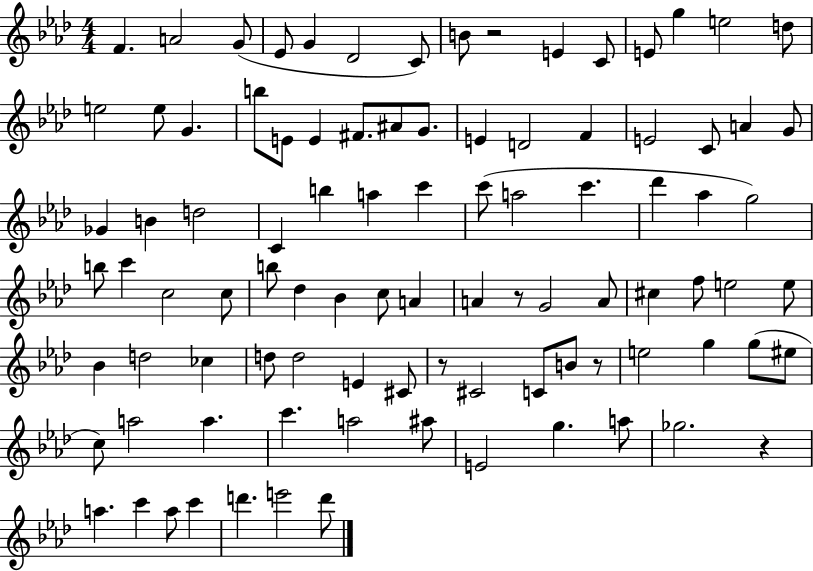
X:1
T:
M:4/4
L:1/8
K:Ab
F3 =A4 (G | E G2 D4 C) | =B z4 =E2 C | =E g2 =e4 =d |
=e4 =e G3 | =b =E =E2 ^F3/2 ^A G3/2 | =E2 =D4 F2 | =E4 C =A2 G |
_G2 =B2 =d4 | C2 =b2 =a2 c'2 | (c' =a4 c'3 | d'2 a2 g4) |
=b c'2 c4 c | =b d2 _B2 c =A2 | =A2 z G4 =A | ^c2 f =e4 =e |
B2 =d4 _c2 | =d =d4 =E2 ^C | z ^C4 =C =B z | =e4 g2 (g ^e |
c) =a4 =a3 | c'3 =a4 ^a | =E4 g3 =a | _g6 z2 |
=a3 c'2 =a c'2 | =d'3 =e'4 =d' |]